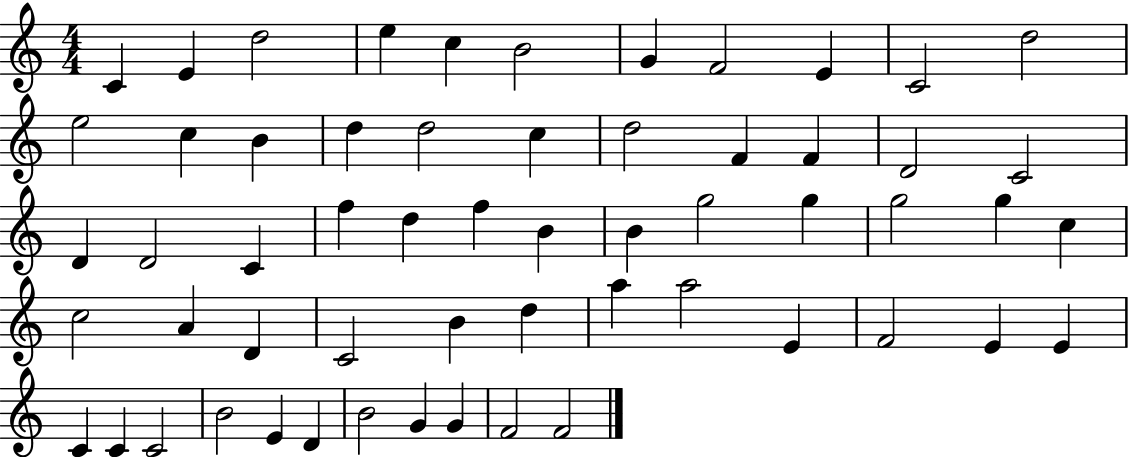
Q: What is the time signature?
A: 4/4